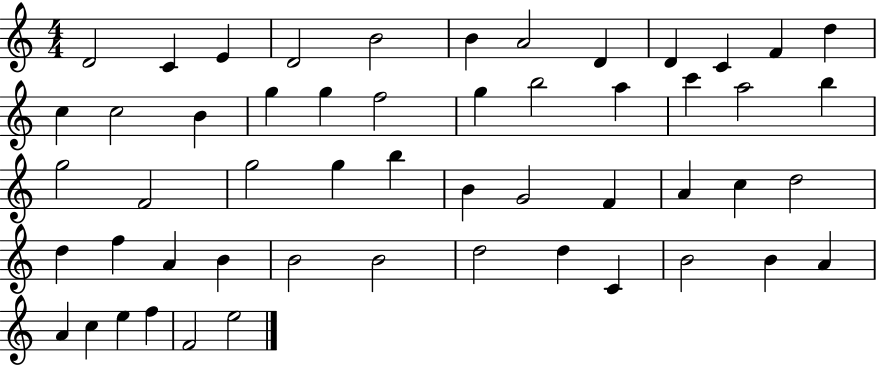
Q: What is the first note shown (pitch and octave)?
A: D4